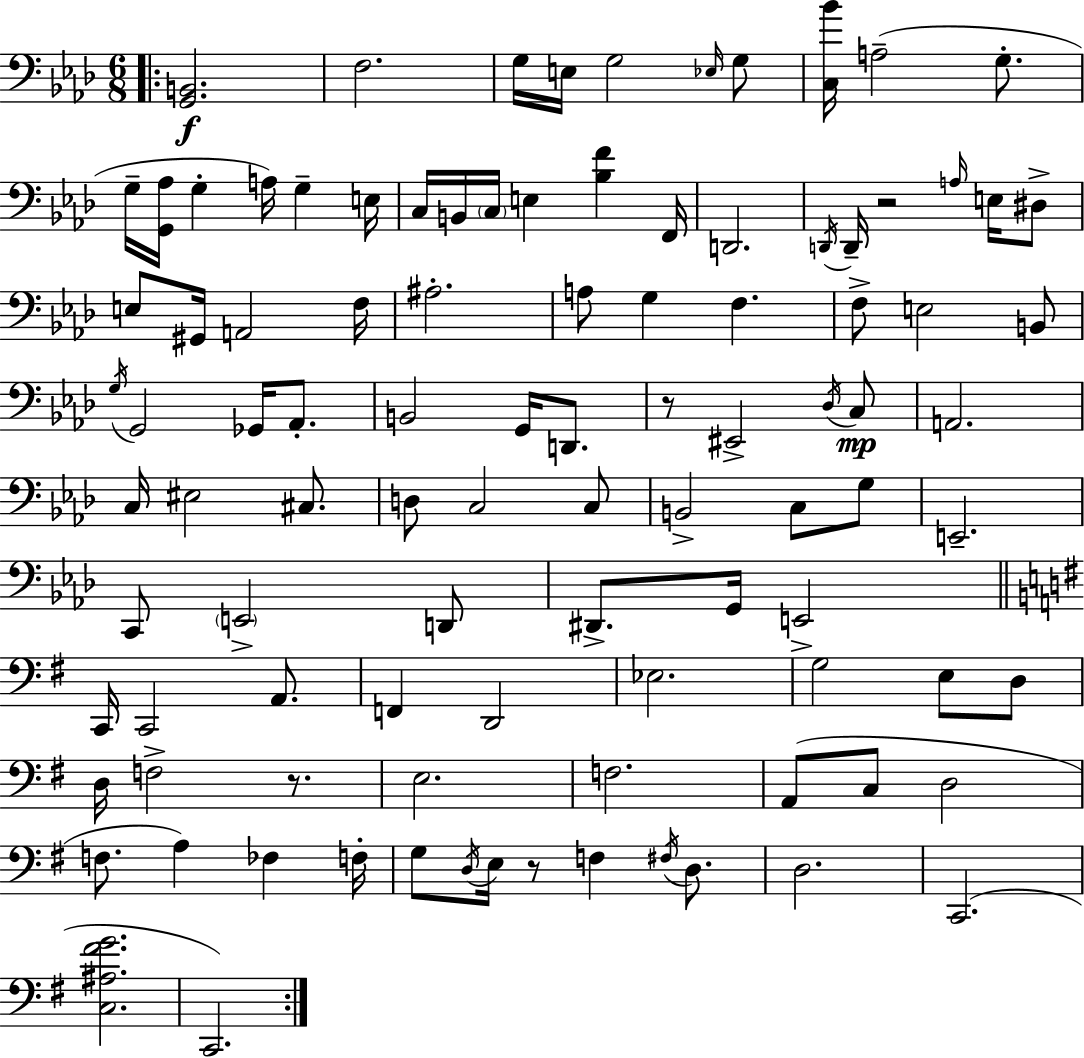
X:1
T:
M:6/8
L:1/8
K:Fm clef=bass
|: !f![G,,=B,,]6 | F,6 | G,/2 =E,/2 G,4 {_E,/2} G, | [C,B]/2 (!tenuto!=A,4 .G,3/2 |
!tenuto!G,/2 [G,,A,]/2 .G,2 =A,/2) !tenuto!G,2 =E,/2 | C,/2 =B,,/2 C,/2 =E,2 [_B,F]2 F,,/2 | =D,,6 | {/=D,,/2} !tenuto!=D,,/2 z4 {=A,/2} =E,/2 !accent!^D, |
=E, ^G,,/2 =A,,4 F,/2 | .^A,6 | =A, G,2 F,3 | !accent!F, =E,4 =B,, |
{/G,/2} G,,4 _G,,/2 .A,,3/2 | =B,,4 G,,/2 =D,,3/2 | z !accent!^E,,4 {/D,/2} !mp!C, | =A,,6 |
C,/2 ^E,4 ^C,3/2 | =D, C,4 C, | !accent!=B,,4 C, G, | !tenuto!=E,,6 |
C,, !accent!=E,,4 =D,, | !accent!^D,,3/2 G,,/2 !accent!=E,,4 ||
K:G clef=bass
C,,/2 C,,4 A,,3/2 | =F,,2 D,,4 | _E,6 | G,4 E, D, |
D,/2 !accent!=F,4 z3/2 | E,6 | =F,6 | (A,, C, D,4 |
=F,3/2 A,2) _F,2 .=F,/2 | G, {/D,/2} E,/2 z =F,2 {/^F,/2} D,3/2 | D,6 | (C,,6 |
[C,^A,FG]6 | C,,6) :|